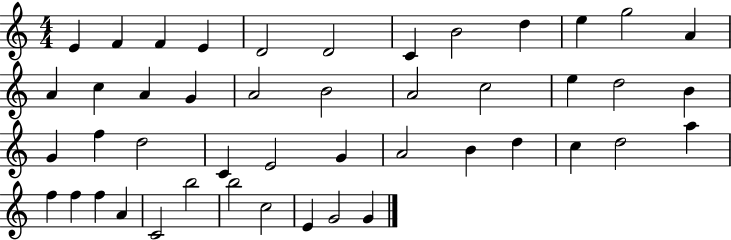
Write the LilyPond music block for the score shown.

{
  \clef treble
  \numericTimeSignature
  \time 4/4
  \key c \major
  e'4 f'4 f'4 e'4 | d'2 d'2 | c'4 b'2 d''4 | e''4 g''2 a'4 | \break a'4 c''4 a'4 g'4 | a'2 b'2 | a'2 c''2 | e''4 d''2 b'4 | \break g'4 f''4 d''2 | c'4 e'2 g'4 | a'2 b'4 d''4 | c''4 d''2 a''4 | \break f''4 f''4 f''4 a'4 | c'2 b''2 | b''2 c''2 | e'4 g'2 g'4 | \break \bar "|."
}